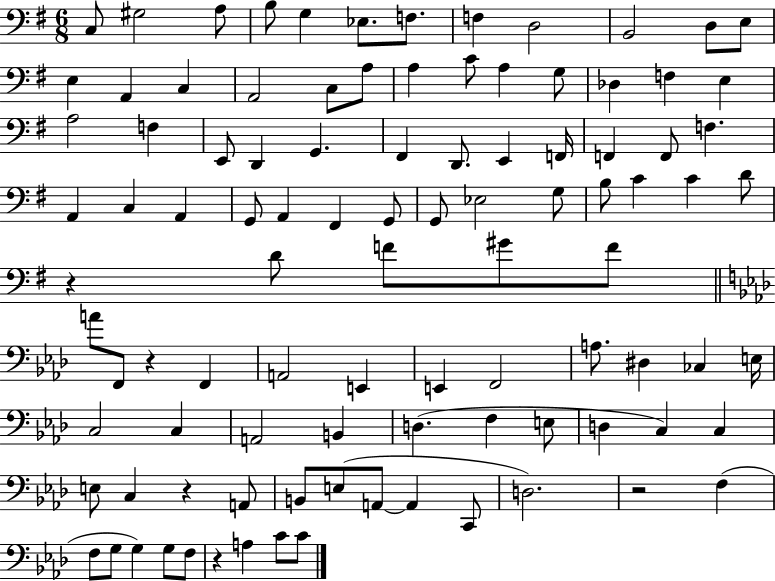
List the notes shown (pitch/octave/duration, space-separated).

C3/e G#3/h A3/e B3/e G3/q Eb3/e. F3/e. F3/q D3/h B2/h D3/e E3/e E3/q A2/q C3/q A2/h C3/e A3/e A3/q C4/e A3/q G3/e Db3/q F3/q E3/q A3/h F3/q E2/e D2/q G2/q. F#2/q D2/e. E2/q F2/s F2/q F2/e F3/q. A2/q C3/q A2/q G2/e A2/q F#2/q G2/e G2/e Eb3/h G3/e B3/e C4/q C4/q D4/e R/q D4/e F4/e G#4/e F4/e A4/e F2/e R/q F2/q A2/h E2/q E2/q F2/h A3/e. D#3/q Cb3/q E3/s C3/h C3/q A2/h B2/q D3/q. F3/q E3/e D3/q C3/q C3/q E3/e C3/q R/q A2/e B2/e E3/e A2/e A2/q C2/e D3/h. R/h F3/q F3/e G3/e G3/q G3/e F3/e R/q A3/q C4/e C4/e